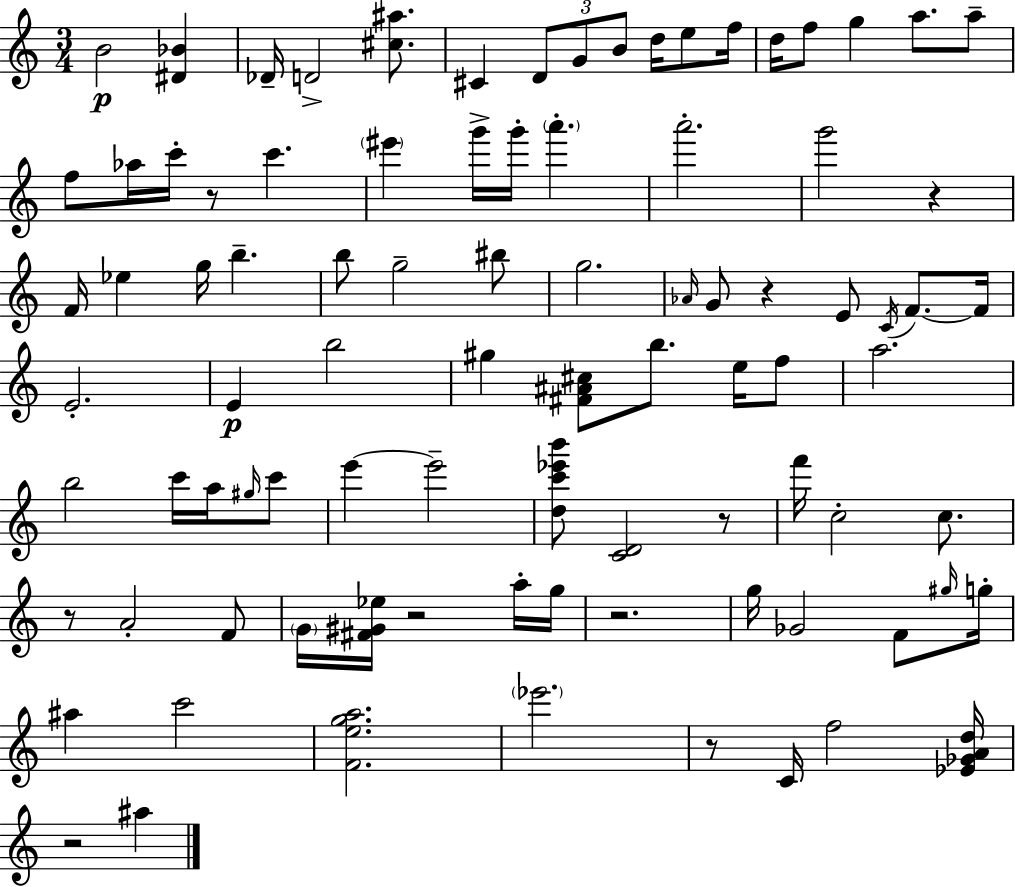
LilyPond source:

{
  \clef treble
  \numericTimeSignature
  \time 3/4
  \key a \minor
  b'2\p <dis' bes'>4 | des'16-- d'2-> <cis'' ais''>8. | cis'4 \tuplet 3/2 { d'8 g'8 b'8 } d''16 e''8 f''16 | d''16 f''8 g''4 a''8. a''8-- | \break f''8 aes''16 c'''16-. r8 c'''4. | \parenthesize eis'''4 g'''16-> g'''16-. \parenthesize a'''4.-. | a'''2.-. | g'''2 r4 | \break f'16 ees''4 g''16 b''4.-- | b''8 g''2-- bis''8 | g''2. | \grace { aes'16 } g'8 r4 e'8 \acciaccatura { c'16 } f'8.~ f'16 | \break e'2.-. | e'4\p b''2 | gis''4 <fis' ais' cis''>8 b''8. e''16 f''8 | a''2. | \break b''2 c'''16 a''16 \grace { gis''16 } c'''8 | e'''4~ e'''2-- | <d'' c''' ees''' b'''>8 <c' d'>2 r8 | f'''16 c''2-. c''8. | \break r8 a'2-. f'8 | \parenthesize g'16 <fis' gis' ees''>16 r2 a''16-. g''16 | r2. | g''16 ges'2 f'8 \grace { gis''16 } g''16-. | \break ais''4 c'''2 | <f' e'' g'' a''>2. | \parenthesize ees'''2. | r8 c'16 f''2 <ees' ges' a' d''>16 | \break r2 ais''4 | \bar "|."
}